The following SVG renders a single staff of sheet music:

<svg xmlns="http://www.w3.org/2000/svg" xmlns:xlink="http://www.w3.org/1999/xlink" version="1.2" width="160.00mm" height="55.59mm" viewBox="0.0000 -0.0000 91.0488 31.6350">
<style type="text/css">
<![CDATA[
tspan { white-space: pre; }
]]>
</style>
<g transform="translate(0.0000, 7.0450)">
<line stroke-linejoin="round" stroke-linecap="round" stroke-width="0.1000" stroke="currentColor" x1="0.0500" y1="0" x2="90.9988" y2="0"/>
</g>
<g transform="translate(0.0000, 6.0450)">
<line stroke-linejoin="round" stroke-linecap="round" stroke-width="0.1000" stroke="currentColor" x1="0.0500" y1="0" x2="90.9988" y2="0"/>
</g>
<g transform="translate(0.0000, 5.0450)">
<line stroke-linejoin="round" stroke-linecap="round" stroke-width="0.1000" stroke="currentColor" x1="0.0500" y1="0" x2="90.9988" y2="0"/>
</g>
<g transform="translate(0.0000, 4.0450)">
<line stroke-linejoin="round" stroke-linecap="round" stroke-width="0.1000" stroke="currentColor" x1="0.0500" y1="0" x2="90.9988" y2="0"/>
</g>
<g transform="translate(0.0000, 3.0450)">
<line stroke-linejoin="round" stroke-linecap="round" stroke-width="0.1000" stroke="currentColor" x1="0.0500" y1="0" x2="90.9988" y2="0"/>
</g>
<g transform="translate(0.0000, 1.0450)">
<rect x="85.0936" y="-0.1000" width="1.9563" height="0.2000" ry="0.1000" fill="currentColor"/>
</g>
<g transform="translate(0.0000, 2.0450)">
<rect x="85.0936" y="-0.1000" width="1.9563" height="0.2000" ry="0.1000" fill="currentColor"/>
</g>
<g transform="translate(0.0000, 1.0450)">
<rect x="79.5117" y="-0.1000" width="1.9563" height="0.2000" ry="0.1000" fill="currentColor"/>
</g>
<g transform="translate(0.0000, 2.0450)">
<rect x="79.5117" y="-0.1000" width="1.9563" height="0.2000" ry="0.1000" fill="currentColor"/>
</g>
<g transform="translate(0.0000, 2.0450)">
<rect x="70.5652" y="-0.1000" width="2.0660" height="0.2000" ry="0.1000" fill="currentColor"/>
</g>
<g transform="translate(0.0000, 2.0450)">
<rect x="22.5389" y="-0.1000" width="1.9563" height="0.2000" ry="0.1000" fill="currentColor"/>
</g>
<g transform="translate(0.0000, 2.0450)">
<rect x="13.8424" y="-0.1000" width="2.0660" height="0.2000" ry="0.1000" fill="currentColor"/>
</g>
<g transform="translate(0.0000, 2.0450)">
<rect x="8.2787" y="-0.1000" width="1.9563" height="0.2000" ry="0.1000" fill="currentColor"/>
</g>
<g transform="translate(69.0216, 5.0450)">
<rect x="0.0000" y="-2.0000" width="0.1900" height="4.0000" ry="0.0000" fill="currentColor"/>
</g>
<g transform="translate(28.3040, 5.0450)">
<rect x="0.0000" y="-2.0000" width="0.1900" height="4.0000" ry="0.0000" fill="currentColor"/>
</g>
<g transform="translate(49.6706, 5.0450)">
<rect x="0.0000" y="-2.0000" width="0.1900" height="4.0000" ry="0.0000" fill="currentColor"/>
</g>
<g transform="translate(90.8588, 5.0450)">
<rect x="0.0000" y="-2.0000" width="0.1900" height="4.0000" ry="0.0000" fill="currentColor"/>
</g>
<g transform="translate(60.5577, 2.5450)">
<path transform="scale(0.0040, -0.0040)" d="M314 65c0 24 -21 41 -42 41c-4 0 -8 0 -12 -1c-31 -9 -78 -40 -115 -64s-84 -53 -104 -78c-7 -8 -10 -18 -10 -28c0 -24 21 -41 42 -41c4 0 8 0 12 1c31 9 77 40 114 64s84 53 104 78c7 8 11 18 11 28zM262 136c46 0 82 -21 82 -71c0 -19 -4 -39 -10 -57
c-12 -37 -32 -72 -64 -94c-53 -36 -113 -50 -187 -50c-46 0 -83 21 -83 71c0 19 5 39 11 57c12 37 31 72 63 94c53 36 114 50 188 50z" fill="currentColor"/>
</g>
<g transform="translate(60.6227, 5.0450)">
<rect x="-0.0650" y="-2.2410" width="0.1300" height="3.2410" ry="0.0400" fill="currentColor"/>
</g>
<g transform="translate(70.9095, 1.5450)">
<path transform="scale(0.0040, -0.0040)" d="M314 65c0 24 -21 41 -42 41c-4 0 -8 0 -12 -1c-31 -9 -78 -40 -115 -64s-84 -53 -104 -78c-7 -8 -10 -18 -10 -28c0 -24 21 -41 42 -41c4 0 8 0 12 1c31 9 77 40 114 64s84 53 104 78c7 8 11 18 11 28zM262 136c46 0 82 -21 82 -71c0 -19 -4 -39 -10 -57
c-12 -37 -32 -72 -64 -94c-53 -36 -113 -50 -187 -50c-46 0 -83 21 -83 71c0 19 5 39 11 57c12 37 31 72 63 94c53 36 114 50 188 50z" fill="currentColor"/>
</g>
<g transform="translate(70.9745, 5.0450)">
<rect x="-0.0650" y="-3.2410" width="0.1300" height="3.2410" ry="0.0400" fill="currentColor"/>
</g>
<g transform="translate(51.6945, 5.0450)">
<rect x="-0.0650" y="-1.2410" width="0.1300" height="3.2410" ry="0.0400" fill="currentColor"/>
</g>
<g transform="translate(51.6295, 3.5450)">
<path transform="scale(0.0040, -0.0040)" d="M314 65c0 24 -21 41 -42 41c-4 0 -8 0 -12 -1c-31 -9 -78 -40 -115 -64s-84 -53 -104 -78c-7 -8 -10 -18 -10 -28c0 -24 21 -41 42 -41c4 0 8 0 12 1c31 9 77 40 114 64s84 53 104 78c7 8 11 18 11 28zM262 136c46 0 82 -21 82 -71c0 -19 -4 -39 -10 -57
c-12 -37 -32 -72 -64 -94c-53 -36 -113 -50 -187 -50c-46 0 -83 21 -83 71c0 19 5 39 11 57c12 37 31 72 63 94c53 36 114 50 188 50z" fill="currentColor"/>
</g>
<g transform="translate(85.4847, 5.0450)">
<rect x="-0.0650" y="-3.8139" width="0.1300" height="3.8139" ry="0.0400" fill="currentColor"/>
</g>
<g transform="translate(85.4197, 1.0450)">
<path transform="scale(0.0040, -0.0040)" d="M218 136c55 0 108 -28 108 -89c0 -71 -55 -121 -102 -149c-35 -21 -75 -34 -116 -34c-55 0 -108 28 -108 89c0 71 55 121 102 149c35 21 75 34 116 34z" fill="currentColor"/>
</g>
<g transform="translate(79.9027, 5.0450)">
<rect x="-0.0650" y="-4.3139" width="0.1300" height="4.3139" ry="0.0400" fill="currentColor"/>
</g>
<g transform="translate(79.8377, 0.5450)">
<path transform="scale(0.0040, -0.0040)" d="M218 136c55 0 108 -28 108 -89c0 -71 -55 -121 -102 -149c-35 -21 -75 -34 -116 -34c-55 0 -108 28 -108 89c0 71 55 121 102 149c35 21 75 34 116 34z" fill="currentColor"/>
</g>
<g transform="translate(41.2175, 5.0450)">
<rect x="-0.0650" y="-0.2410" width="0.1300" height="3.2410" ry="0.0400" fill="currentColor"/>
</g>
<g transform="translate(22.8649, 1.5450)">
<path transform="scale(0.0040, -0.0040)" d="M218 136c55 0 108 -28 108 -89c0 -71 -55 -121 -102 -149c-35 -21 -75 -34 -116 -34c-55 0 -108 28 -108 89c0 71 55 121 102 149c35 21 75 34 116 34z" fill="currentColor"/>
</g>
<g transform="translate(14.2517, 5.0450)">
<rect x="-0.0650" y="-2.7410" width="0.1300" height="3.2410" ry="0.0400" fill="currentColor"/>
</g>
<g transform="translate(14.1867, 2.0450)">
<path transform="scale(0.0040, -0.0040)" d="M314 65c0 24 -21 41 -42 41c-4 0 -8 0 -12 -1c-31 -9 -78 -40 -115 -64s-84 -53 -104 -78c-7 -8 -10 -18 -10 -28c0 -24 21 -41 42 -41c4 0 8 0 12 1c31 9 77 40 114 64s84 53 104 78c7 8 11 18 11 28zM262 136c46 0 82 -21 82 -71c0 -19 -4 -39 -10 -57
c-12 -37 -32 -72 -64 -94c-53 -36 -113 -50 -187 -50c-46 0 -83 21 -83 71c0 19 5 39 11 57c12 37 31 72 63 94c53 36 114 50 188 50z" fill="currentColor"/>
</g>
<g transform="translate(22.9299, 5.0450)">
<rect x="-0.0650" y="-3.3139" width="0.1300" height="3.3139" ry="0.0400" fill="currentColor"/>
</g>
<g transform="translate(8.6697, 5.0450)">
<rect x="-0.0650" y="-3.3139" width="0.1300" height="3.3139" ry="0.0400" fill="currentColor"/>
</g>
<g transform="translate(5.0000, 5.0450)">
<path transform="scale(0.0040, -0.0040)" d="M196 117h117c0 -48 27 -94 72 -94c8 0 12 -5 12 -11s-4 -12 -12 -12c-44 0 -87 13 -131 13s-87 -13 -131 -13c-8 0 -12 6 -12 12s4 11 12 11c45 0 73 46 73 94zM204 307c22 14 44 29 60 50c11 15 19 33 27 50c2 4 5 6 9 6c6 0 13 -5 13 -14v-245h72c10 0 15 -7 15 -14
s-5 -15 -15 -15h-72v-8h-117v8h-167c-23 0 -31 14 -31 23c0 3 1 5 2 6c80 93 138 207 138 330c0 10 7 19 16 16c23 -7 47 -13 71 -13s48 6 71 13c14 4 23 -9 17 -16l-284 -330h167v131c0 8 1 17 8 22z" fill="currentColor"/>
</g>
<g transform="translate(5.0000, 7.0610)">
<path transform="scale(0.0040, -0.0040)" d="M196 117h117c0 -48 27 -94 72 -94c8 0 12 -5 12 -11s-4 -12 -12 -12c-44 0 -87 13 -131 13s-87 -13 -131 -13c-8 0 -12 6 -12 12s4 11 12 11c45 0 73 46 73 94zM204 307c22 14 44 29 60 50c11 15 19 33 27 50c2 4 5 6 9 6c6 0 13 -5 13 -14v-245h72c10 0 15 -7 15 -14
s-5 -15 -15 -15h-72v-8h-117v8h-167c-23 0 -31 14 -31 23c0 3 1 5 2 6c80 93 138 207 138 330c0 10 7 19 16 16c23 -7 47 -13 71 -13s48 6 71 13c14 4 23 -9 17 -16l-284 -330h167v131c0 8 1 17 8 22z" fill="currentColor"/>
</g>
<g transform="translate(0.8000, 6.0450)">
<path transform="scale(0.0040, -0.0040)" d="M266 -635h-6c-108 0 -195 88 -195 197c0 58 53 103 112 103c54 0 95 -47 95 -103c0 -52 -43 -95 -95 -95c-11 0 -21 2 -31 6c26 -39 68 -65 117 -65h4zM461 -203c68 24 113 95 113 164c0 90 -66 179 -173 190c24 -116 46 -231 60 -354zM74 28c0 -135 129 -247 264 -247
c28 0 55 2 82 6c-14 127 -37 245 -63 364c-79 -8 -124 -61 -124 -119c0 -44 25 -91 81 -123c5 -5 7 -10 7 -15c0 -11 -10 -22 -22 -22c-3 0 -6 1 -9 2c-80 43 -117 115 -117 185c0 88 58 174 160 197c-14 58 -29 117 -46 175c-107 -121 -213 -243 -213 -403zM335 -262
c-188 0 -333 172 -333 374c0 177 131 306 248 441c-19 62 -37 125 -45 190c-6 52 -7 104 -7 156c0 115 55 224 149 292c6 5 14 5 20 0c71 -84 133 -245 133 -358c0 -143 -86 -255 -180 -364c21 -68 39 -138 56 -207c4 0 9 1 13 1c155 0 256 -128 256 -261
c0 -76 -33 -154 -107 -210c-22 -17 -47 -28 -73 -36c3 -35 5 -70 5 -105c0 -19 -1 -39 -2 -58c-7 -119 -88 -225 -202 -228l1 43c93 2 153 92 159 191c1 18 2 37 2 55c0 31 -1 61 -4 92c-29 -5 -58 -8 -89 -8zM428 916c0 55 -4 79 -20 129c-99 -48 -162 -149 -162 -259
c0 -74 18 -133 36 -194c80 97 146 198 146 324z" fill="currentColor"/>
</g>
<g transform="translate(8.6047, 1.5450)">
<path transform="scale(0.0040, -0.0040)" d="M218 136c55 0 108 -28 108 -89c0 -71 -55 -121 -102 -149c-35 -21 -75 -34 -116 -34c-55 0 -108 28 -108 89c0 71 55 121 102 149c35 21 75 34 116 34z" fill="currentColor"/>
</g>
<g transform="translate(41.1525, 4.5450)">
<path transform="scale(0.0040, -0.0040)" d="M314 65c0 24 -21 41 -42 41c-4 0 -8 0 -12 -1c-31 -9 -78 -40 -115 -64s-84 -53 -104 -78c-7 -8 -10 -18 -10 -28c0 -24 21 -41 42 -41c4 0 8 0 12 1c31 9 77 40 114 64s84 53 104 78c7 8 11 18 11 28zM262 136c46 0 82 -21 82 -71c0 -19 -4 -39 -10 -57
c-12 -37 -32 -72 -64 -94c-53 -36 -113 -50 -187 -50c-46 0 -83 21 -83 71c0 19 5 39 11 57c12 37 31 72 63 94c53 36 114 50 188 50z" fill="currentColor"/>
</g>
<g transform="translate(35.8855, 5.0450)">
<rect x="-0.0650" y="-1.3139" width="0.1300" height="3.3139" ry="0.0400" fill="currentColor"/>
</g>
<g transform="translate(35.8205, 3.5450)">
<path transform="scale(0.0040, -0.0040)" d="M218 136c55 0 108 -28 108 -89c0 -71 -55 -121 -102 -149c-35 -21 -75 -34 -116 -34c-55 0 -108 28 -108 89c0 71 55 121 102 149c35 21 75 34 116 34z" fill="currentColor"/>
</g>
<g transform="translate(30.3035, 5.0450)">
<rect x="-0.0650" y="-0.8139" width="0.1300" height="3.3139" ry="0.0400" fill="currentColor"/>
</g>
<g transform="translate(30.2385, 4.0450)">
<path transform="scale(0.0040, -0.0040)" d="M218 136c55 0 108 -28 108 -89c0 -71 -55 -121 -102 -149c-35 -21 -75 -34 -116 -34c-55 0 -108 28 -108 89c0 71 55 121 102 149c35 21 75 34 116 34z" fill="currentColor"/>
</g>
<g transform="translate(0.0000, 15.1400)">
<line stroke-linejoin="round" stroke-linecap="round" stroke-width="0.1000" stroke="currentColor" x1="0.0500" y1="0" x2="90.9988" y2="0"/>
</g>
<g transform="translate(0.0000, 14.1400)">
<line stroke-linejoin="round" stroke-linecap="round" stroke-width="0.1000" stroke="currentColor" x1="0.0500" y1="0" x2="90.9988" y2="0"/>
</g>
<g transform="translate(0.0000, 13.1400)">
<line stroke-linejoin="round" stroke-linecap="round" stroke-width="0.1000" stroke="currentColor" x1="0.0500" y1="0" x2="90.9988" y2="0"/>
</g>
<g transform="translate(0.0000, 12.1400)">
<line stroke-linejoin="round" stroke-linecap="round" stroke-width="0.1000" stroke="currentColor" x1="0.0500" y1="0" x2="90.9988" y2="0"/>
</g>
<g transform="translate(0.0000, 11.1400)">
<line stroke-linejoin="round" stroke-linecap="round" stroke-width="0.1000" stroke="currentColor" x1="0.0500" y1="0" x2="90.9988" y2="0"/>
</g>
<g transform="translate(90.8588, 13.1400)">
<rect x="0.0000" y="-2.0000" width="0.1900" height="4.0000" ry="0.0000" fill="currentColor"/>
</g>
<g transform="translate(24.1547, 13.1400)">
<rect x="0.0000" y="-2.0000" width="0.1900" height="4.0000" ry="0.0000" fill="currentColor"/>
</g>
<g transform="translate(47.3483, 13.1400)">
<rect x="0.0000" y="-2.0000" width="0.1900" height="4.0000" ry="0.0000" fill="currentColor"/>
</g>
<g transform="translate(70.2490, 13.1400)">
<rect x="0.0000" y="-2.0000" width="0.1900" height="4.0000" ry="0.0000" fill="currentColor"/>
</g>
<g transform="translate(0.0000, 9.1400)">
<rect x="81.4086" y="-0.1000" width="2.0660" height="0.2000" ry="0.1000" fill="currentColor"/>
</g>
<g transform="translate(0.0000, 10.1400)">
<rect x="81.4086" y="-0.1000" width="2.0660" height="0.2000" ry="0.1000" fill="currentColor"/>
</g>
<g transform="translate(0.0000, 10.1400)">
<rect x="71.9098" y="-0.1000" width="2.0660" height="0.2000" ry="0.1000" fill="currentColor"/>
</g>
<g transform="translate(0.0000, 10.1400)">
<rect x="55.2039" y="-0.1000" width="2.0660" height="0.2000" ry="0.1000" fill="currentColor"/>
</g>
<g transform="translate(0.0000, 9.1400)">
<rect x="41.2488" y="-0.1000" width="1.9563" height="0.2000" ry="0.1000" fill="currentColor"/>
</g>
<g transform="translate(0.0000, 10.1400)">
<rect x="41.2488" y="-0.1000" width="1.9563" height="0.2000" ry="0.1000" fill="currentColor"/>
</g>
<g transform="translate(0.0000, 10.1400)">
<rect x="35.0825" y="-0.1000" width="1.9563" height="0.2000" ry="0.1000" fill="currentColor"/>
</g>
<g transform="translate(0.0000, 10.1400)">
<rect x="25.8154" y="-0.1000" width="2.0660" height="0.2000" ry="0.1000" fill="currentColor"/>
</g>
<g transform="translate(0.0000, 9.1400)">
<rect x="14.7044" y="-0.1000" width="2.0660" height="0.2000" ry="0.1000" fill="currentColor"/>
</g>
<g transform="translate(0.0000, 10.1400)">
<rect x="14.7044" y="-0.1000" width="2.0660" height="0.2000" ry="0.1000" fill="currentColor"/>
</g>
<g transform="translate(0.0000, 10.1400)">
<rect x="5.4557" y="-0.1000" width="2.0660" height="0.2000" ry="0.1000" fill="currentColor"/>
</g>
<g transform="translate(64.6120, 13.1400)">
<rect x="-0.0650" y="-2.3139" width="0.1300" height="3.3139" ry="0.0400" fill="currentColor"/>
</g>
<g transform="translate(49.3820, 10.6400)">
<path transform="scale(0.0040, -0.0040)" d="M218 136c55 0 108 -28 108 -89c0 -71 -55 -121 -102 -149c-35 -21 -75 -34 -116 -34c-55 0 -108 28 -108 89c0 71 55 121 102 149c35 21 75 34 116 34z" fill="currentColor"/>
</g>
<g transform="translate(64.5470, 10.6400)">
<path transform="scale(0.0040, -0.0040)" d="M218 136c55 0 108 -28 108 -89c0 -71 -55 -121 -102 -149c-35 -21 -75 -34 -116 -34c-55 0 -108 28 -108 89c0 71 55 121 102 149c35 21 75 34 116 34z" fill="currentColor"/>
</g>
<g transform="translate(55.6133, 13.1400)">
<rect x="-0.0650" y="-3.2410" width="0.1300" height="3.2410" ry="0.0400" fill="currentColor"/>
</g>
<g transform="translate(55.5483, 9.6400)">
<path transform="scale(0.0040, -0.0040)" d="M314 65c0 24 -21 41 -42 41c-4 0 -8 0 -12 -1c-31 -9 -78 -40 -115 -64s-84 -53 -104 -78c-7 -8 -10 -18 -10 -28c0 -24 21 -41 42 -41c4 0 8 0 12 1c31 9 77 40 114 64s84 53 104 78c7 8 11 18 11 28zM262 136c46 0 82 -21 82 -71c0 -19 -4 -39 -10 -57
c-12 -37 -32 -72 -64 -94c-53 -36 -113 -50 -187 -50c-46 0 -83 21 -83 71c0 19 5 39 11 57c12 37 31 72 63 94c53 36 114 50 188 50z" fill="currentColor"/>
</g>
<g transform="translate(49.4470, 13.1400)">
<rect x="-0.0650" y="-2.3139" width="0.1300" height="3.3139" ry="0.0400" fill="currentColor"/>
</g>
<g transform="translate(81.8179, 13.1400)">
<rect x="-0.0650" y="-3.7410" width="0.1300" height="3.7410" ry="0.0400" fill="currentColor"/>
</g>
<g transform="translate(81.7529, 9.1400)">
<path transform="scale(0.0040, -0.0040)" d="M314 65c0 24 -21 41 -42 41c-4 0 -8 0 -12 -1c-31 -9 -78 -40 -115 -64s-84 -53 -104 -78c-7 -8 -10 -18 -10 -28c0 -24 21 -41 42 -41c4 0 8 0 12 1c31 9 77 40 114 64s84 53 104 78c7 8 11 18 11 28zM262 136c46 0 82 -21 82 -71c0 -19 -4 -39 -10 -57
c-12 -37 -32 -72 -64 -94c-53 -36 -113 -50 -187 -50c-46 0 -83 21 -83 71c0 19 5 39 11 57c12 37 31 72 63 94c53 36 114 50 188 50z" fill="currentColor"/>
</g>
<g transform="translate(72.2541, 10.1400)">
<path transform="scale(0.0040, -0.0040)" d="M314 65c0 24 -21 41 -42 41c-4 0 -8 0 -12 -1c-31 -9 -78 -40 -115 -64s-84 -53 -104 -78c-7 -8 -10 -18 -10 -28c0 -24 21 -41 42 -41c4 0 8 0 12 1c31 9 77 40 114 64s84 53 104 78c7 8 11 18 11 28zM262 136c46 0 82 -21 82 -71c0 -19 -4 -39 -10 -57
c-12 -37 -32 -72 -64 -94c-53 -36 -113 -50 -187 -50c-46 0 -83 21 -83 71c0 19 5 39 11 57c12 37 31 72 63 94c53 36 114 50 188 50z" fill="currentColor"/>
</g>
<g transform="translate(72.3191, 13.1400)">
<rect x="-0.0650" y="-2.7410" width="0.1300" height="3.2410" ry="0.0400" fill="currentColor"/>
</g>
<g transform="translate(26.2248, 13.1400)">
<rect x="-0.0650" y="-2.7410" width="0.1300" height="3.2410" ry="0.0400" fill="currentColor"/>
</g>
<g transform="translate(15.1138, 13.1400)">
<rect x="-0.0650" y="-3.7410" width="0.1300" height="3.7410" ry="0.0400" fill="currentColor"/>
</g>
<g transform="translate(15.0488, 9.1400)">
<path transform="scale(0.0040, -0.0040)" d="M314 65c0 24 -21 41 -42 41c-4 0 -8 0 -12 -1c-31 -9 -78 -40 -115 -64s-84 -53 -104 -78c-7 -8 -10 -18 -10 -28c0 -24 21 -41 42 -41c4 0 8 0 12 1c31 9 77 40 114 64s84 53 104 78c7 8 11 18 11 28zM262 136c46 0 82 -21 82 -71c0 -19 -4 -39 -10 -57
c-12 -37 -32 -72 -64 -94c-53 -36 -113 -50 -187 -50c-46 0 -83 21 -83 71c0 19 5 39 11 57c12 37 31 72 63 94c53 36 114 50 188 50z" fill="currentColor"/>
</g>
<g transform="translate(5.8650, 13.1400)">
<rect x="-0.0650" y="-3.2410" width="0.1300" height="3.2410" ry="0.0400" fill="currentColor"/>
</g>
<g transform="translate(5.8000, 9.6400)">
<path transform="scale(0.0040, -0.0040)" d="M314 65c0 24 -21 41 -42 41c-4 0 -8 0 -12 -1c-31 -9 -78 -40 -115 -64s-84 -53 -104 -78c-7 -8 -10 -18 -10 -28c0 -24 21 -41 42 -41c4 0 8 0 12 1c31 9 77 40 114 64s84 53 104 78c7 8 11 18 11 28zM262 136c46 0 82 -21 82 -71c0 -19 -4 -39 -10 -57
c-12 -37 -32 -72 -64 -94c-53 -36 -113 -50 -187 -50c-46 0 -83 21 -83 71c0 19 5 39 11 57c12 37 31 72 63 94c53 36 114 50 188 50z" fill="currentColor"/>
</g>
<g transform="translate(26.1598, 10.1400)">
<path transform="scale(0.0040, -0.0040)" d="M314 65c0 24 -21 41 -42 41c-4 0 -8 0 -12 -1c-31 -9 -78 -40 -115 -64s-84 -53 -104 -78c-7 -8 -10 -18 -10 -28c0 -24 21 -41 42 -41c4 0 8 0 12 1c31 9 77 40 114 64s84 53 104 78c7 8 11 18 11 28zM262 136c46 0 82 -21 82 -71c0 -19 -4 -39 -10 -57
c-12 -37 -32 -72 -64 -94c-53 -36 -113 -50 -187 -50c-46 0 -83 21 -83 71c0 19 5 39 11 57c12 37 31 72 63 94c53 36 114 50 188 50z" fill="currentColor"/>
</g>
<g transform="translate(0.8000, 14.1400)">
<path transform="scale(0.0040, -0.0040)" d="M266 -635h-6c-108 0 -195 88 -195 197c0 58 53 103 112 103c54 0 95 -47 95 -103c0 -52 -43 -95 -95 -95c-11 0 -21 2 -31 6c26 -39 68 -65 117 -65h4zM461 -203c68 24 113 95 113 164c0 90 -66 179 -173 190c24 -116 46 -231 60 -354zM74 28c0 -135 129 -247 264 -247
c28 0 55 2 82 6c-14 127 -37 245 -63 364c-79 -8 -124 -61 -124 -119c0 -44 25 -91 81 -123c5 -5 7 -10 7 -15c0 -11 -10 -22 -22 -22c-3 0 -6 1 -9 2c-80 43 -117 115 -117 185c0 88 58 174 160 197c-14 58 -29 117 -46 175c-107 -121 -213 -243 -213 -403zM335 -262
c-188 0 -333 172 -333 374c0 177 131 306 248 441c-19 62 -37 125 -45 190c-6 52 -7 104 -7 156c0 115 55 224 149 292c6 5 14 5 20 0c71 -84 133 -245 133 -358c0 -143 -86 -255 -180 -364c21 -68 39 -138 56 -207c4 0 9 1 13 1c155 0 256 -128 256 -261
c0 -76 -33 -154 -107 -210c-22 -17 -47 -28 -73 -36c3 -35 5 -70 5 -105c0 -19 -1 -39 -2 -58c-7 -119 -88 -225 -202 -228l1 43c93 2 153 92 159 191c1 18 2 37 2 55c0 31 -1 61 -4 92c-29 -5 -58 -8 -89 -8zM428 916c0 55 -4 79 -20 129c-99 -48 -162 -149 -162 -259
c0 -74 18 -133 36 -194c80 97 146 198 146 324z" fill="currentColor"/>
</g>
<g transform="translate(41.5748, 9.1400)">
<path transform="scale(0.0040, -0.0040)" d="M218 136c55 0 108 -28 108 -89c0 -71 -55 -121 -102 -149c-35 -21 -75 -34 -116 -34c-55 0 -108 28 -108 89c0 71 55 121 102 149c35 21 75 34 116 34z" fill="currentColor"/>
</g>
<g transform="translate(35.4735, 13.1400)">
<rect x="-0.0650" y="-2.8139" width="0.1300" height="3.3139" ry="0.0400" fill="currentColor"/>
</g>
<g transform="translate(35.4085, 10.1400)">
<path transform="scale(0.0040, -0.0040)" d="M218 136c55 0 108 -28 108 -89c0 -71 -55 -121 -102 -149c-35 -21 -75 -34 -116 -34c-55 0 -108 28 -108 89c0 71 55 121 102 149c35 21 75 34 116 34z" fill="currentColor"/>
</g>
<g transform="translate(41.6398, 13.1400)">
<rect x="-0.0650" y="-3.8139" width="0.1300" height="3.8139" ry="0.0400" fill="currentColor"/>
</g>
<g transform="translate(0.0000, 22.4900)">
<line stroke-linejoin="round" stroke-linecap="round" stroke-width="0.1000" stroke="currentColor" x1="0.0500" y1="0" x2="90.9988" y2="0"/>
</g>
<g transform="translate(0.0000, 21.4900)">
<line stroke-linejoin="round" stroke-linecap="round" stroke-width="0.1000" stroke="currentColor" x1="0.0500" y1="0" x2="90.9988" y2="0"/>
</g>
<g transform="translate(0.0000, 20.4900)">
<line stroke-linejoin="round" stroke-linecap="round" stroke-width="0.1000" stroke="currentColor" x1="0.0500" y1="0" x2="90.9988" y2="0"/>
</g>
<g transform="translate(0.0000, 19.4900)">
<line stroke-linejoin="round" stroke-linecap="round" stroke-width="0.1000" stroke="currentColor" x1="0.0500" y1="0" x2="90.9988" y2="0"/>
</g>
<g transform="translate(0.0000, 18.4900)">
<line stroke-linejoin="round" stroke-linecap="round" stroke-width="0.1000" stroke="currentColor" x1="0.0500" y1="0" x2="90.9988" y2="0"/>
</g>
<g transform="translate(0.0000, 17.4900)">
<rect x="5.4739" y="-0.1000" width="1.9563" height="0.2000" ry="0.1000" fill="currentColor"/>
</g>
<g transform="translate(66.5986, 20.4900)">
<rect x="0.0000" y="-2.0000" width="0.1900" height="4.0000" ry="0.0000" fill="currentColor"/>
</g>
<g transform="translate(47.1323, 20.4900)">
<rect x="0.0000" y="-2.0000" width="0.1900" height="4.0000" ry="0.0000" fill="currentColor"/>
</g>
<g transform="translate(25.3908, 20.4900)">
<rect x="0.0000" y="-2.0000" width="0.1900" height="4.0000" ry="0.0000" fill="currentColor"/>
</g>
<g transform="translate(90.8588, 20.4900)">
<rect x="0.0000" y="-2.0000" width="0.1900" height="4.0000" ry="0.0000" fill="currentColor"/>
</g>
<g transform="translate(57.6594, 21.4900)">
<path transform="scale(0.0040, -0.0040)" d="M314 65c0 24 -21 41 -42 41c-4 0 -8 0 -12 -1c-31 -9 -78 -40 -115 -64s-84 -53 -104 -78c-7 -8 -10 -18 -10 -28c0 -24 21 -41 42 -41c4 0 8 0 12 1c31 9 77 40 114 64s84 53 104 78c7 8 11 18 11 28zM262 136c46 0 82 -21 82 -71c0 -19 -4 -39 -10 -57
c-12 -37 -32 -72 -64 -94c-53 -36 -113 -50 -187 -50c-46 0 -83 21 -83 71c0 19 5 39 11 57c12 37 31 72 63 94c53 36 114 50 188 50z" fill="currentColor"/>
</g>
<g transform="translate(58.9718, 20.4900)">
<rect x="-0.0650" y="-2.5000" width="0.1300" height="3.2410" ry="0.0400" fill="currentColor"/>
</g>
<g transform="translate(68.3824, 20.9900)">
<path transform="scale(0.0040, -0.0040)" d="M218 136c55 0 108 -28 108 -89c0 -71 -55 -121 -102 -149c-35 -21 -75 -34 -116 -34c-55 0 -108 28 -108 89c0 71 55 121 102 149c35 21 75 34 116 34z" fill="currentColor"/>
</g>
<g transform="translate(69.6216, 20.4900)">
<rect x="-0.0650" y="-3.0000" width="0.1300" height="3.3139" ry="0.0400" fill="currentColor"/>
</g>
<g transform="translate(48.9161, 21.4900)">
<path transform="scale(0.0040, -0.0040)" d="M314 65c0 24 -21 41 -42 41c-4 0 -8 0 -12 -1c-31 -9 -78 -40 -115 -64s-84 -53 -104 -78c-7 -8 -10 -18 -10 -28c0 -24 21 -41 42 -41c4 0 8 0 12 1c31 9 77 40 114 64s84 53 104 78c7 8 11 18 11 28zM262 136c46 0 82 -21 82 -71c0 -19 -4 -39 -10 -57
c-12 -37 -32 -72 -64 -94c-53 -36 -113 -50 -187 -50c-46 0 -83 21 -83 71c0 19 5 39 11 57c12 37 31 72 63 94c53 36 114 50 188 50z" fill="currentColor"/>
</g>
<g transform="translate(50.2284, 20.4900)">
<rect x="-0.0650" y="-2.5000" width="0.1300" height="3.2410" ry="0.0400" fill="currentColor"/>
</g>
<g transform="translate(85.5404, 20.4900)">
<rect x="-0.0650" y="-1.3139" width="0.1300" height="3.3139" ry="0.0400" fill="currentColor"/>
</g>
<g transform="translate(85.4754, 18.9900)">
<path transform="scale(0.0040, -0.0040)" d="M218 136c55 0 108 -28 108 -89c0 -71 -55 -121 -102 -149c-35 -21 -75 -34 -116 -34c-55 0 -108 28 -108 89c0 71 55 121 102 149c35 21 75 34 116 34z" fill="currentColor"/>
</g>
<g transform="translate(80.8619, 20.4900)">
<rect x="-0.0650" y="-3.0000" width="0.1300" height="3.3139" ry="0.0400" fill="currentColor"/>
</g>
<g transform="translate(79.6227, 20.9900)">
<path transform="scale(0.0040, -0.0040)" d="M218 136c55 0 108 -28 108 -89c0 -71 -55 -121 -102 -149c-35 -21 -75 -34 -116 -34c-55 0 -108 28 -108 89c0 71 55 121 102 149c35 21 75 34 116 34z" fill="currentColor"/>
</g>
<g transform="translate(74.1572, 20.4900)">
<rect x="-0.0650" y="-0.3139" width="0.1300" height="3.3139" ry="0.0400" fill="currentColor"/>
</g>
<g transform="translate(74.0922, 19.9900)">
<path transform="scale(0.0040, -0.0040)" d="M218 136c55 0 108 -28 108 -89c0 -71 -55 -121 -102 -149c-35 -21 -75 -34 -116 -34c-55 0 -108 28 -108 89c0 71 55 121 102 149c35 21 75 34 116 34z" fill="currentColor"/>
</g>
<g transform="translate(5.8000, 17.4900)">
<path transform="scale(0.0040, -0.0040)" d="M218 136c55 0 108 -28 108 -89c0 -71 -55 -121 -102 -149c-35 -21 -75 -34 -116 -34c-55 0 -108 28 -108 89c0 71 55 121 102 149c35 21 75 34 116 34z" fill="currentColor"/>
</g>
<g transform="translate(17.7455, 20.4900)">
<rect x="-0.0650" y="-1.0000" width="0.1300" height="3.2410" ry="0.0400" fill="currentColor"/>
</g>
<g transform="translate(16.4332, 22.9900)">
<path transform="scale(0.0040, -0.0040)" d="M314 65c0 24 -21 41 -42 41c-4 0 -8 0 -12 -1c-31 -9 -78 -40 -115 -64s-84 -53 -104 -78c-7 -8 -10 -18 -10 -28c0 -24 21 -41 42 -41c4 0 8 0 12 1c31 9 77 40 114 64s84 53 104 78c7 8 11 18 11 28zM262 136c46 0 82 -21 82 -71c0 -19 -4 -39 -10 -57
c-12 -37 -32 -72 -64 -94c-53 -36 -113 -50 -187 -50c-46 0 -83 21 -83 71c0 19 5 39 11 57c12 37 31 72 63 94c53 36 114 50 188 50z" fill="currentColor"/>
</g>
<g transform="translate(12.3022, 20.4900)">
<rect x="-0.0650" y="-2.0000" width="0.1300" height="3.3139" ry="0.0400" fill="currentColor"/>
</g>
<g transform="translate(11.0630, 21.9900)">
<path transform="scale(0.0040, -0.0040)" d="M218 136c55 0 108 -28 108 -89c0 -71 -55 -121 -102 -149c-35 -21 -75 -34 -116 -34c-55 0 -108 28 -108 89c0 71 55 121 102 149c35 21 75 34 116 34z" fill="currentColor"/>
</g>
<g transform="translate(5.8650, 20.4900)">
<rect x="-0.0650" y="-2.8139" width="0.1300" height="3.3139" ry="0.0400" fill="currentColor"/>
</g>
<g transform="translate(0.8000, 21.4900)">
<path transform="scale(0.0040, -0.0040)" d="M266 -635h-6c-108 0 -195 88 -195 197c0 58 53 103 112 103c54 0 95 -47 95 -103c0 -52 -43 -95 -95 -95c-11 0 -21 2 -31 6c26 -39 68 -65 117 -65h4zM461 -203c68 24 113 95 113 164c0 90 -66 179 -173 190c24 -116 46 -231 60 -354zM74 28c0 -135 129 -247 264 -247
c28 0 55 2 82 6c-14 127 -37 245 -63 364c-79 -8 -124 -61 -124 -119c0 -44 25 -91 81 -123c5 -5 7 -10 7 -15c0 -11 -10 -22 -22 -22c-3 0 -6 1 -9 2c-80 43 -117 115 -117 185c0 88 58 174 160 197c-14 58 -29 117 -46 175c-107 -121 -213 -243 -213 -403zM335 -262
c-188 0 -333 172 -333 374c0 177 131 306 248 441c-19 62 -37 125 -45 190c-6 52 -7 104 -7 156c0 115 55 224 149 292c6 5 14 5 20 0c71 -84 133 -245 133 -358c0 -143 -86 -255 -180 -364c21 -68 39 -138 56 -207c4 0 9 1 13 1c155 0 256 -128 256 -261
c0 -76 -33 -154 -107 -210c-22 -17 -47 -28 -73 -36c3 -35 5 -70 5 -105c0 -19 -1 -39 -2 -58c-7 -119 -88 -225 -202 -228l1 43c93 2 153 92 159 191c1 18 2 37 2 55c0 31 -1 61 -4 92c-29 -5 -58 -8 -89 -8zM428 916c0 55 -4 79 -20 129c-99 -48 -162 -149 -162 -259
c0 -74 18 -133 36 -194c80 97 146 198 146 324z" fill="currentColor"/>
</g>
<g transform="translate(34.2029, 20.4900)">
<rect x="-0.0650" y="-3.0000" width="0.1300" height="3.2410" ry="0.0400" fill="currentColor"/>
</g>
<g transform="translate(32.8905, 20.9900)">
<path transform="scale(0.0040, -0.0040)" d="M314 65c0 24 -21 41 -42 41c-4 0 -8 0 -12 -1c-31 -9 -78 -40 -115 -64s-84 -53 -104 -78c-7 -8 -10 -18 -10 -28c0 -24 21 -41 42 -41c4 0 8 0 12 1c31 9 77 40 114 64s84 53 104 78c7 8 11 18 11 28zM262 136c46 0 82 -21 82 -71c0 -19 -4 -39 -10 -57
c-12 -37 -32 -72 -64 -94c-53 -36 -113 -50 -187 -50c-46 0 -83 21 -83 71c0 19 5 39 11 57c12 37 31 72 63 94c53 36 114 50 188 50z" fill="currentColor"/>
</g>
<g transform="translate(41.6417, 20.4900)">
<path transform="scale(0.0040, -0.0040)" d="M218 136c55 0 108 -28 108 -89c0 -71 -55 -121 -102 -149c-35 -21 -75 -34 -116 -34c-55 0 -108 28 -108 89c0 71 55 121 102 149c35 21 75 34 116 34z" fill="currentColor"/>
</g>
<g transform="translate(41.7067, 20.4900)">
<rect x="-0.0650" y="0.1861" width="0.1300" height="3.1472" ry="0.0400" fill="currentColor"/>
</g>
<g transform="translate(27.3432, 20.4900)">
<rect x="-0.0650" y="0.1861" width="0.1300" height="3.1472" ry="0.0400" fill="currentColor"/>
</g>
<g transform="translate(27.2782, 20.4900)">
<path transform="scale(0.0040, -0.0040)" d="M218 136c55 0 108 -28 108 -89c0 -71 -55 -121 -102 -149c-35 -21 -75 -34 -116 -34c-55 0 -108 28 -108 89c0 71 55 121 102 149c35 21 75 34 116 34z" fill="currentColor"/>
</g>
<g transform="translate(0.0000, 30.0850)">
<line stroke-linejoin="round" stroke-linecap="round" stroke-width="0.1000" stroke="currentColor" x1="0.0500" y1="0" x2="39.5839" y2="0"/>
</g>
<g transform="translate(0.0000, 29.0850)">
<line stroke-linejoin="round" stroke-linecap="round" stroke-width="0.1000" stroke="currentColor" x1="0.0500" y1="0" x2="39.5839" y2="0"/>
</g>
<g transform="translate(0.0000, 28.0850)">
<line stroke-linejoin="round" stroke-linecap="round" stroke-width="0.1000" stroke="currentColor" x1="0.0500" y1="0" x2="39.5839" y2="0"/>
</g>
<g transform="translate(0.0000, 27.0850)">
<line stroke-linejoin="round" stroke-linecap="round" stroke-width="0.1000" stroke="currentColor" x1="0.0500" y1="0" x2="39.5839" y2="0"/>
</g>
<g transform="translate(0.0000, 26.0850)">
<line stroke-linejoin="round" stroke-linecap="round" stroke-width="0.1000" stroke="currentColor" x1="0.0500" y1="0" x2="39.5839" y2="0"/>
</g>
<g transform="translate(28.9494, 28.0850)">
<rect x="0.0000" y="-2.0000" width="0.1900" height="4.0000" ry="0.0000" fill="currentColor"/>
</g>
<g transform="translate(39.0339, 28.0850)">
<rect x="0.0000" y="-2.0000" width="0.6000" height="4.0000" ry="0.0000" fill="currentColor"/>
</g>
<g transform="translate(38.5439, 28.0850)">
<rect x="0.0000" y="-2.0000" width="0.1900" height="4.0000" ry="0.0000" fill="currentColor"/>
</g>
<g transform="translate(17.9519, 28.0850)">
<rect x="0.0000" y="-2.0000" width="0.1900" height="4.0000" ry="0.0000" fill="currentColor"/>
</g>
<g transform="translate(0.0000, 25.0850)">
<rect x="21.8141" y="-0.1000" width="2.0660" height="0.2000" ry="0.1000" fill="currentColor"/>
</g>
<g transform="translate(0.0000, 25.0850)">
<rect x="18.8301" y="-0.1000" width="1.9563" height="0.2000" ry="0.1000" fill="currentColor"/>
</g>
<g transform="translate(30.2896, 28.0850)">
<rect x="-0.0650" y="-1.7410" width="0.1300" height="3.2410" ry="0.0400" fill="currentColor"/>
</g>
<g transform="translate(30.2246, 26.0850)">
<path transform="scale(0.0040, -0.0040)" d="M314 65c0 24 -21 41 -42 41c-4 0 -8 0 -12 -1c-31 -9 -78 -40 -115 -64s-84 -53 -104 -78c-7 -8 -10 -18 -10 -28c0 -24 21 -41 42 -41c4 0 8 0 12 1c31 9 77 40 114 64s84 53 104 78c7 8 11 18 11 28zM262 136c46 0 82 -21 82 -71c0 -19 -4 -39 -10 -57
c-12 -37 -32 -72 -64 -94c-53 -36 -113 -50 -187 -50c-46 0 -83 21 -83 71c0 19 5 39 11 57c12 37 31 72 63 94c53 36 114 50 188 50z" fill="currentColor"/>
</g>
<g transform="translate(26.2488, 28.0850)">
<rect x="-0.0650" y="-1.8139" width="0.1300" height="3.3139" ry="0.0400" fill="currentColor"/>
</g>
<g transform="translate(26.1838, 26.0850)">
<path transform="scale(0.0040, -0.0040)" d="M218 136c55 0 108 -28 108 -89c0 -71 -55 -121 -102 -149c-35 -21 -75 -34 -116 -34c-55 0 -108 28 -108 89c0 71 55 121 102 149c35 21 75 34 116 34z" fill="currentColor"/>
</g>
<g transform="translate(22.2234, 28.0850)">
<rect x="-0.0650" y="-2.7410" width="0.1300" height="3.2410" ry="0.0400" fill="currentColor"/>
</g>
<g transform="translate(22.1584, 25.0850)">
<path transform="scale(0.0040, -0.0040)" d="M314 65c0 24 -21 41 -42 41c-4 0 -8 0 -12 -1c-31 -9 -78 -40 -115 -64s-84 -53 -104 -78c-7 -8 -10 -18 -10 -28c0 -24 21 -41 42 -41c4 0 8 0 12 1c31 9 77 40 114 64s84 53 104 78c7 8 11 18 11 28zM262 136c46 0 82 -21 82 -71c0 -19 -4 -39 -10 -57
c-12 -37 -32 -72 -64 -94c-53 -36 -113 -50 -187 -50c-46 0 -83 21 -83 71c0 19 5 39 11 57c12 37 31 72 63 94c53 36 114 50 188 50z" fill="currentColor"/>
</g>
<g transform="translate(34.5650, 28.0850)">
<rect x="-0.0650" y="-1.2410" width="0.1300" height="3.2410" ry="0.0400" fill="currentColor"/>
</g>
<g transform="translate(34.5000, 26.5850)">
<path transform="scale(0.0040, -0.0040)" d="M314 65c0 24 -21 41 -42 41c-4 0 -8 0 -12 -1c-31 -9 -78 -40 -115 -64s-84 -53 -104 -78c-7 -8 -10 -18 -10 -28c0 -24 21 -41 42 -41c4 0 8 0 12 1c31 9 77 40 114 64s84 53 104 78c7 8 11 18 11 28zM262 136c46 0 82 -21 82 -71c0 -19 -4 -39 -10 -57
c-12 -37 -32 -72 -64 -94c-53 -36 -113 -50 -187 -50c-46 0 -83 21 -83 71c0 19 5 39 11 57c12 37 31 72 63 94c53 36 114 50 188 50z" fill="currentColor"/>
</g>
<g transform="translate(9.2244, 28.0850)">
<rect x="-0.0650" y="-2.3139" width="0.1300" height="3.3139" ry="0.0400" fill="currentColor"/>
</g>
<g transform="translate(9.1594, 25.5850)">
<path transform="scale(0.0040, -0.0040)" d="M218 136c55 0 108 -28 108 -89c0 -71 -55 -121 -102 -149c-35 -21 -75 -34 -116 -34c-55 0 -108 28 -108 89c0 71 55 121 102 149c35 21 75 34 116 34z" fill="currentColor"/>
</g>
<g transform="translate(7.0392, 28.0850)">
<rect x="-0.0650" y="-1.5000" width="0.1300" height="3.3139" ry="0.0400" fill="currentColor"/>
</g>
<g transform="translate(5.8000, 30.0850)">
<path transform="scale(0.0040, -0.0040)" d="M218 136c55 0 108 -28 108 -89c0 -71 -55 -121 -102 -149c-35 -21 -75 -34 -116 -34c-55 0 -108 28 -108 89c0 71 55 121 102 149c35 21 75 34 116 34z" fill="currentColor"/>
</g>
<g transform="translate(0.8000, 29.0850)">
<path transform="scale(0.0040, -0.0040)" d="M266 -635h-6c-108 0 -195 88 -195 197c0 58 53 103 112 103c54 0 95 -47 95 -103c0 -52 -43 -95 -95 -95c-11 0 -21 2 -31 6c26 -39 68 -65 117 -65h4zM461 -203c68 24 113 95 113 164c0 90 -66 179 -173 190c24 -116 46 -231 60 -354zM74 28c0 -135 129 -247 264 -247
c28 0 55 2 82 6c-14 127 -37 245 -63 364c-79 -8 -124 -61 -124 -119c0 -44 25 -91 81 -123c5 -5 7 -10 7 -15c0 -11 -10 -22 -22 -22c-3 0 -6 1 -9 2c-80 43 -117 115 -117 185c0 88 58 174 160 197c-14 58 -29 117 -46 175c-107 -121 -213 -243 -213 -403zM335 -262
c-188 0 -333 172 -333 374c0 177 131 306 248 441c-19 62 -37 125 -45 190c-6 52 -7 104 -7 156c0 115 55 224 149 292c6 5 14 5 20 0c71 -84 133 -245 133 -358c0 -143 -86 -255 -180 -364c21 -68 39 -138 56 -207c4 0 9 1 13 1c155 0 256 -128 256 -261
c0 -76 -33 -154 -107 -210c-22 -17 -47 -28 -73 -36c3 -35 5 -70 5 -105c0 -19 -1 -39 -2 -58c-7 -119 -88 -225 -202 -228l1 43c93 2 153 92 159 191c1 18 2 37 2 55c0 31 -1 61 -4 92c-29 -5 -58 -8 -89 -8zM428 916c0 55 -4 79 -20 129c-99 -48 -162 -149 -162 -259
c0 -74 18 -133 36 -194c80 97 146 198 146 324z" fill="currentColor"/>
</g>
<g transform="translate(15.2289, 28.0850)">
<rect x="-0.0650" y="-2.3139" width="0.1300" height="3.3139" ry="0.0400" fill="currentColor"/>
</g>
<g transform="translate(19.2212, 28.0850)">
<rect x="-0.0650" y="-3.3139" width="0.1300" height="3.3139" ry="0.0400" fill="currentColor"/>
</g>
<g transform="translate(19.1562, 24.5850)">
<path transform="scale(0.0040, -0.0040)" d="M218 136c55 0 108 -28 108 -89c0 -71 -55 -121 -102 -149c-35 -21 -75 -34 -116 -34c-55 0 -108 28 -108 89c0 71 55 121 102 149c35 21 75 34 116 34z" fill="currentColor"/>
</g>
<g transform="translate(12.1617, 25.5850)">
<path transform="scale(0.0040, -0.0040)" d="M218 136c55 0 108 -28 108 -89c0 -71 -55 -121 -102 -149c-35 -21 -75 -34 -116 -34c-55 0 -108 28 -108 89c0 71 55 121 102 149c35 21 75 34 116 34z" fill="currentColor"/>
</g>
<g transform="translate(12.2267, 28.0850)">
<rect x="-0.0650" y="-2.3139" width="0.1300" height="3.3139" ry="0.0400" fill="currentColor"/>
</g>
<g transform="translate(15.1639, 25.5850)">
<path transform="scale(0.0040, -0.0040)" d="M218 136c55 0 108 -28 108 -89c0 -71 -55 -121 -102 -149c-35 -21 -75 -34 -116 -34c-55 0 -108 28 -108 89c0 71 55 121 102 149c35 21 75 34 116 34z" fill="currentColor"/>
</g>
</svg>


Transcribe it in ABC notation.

X:1
T:
M:4/4
L:1/8
K:C
b2 a4 b2 | d2 e2 c4 | e4 g4 | b4 d'2 c'2 |
b4 c'4 | a4 a2 c'2 | g2 b4 g2 | a4 c'4 |
a2 F2 D4 | B2 A4 B2 | G4 G4 | A2 c2 A2 e2 |
E2 g2 g2 g2 | b2 a4 f2 | f4 e4 |]